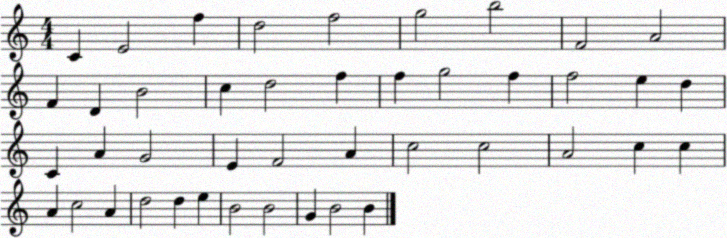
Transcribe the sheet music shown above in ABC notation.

X:1
T:
M:4/4
L:1/8
K:C
C2 E4 f2 | d4 f4 | g4 b4 | F4 A4 |
F2 D2 B4 | c2 d4 f2 | f2 g4 f2 | f4 e2 d2 |
C2 A2 G4 | E2 F4 A2 | c4 c4 | A4 c2 c2 |
A2 c4 A2 | d4 d2 e2 | B4 B4 | G2 B4 B2 |]